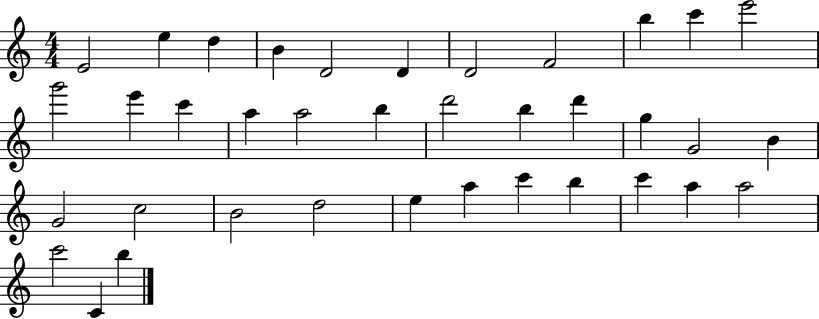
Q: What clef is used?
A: treble